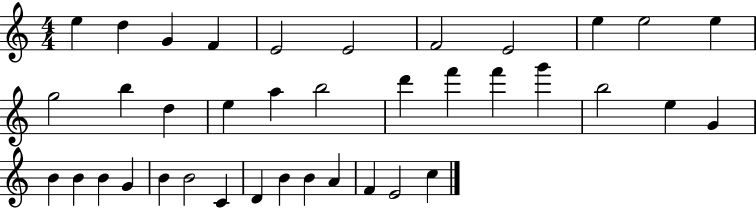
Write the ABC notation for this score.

X:1
T:
M:4/4
L:1/8
K:C
e2 d2 G2 F2 | E4 E4 | F4 E4 | e2 e4 e2 |
g4 b2 d2 | e2 a2 b4 | d'2 f'2 f'2 g'2 | b4 e2 G2 |
B2 B2 B2 G2 | B2 B4 C2 | D2 B2 B2 A2 | F2 E4 c2 |]